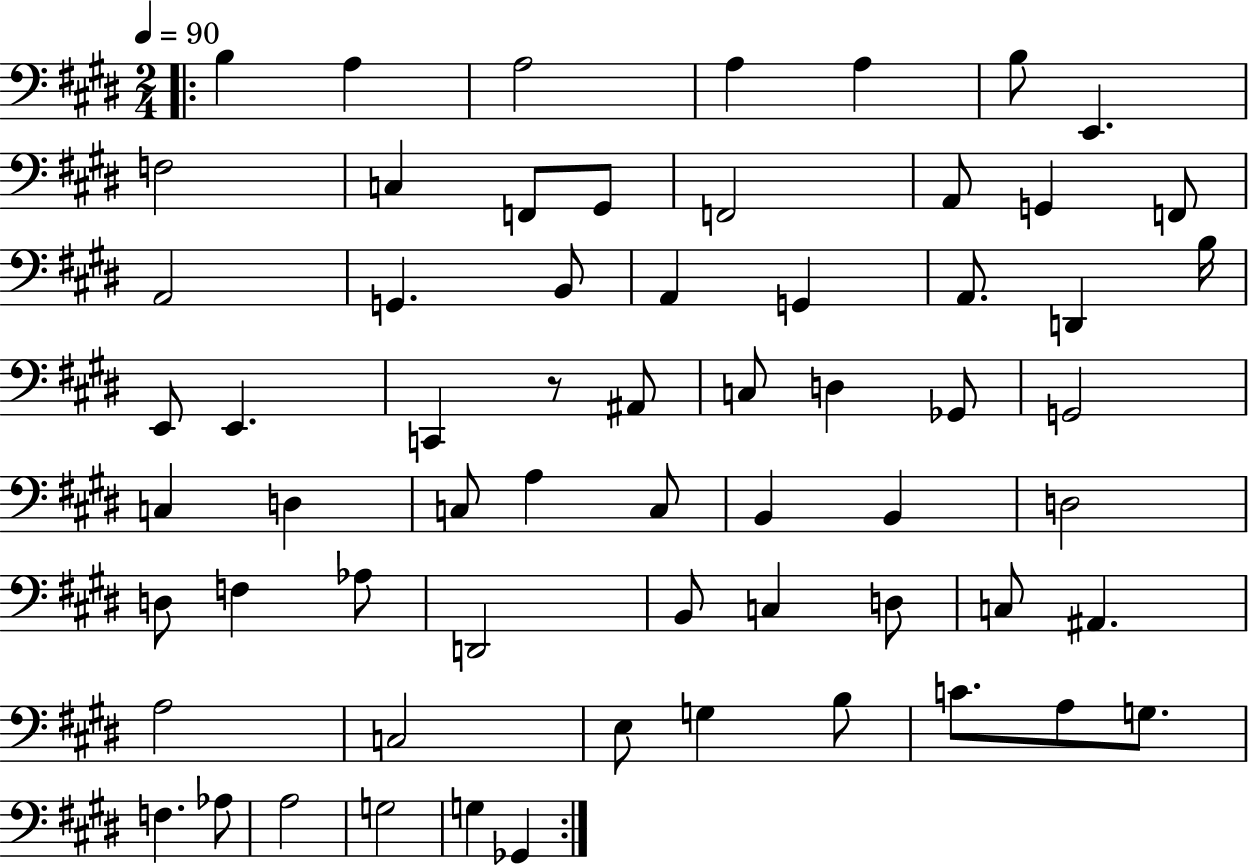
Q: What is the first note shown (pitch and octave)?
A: B3